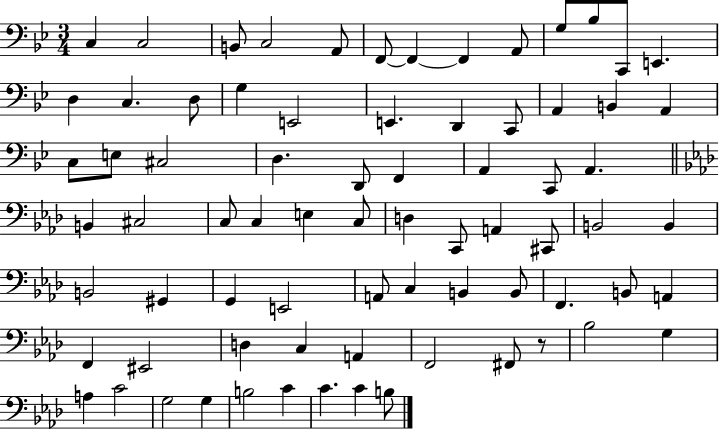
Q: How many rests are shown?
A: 1